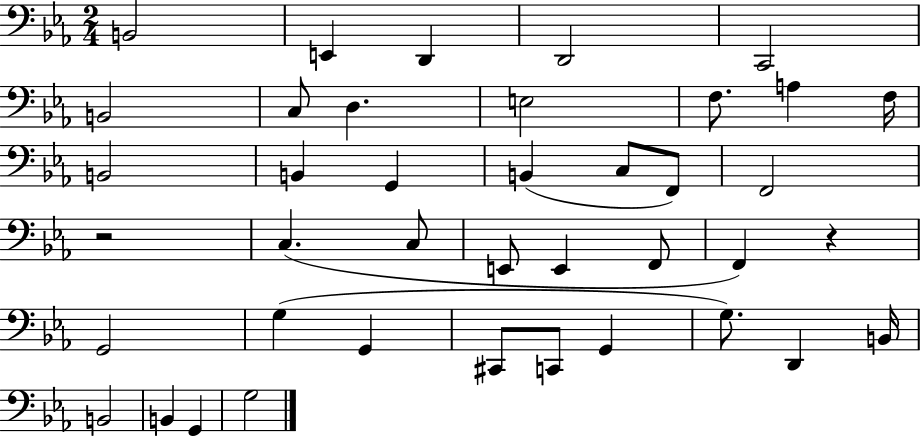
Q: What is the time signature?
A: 2/4